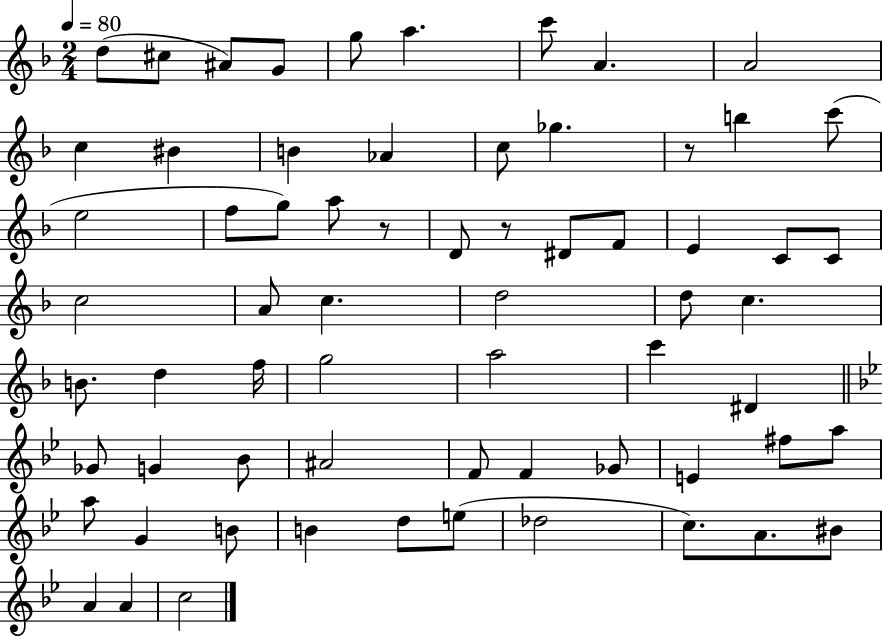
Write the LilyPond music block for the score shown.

{
  \clef treble
  \numericTimeSignature
  \time 2/4
  \key f \major
  \tempo 4 = 80
  d''8( cis''8 ais'8) g'8 | g''8 a''4. | c'''8 a'4. | a'2 | \break c''4 bis'4 | b'4 aes'4 | c''8 ges''4. | r8 b''4 c'''8( | \break e''2 | f''8 g''8) a''8 r8 | d'8 r8 dis'8 f'8 | e'4 c'8 c'8 | \break c''2 | a'8 c''4. | d''2 | d''8 c''4. | \break b'8. d''4 f''16 | g''2 | a''2 | c'''4 dis'4 | \break \bar "||" \break \key bes \major ges'8 g'4 bes'8 | ais'2 | f'8 f'4 ges'8 | e'4 fis''8 a''8 | \break a''8 g'4 b'8 | b'4 d''8 e''8( | des''2 | c''8.) a'8. bis'8 | \break a'4 a'4 | c''2 | \bar "|."
}